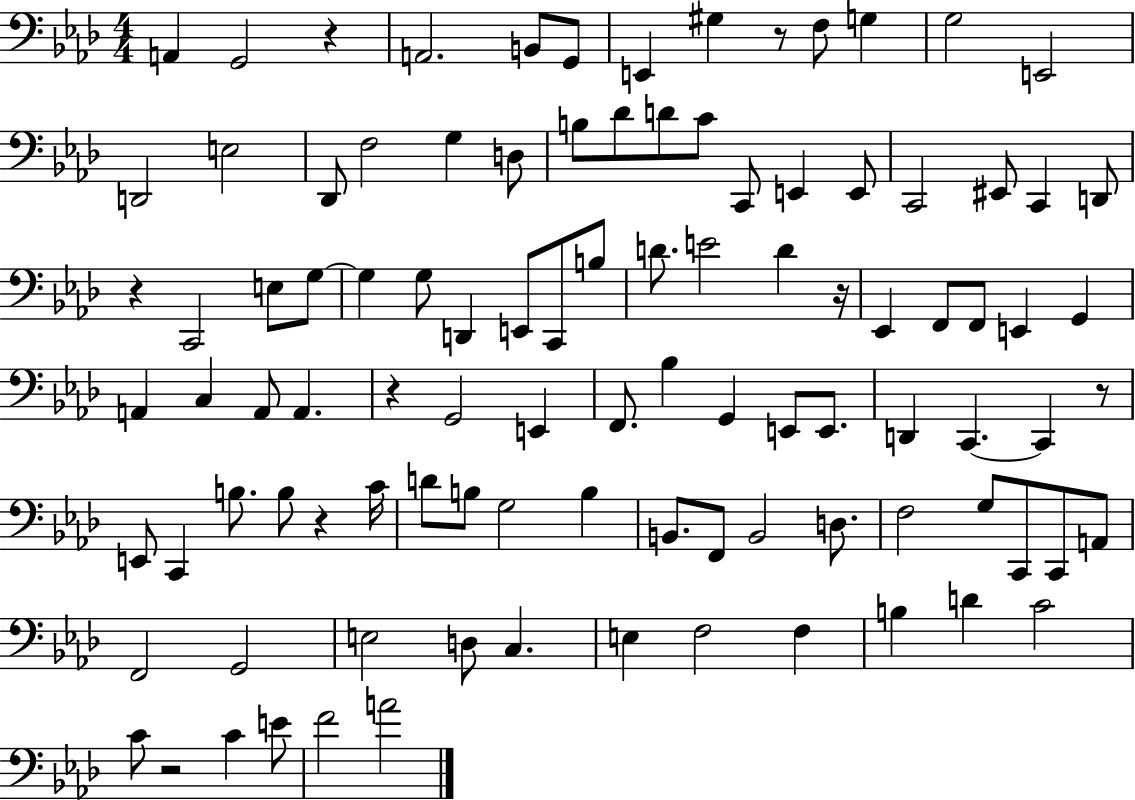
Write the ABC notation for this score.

X:1
T:
M:4/4
L:1/8
K:Ab clef=bass
=A,,2 G,,4 z2 | =A,,6 =B,, G,, | =E,,2 ^G,2 z F, =G,2 | G,4 =E,,4 |
=D,,4 =E,4 | D,, F,4 G,2 =D, | =B, D =D C C,, =E,,2 =E,, | C,,4 ^E,, C,,2 =D,, |
z2 C,,4 =E, G,- | G,2 G, =D,,2 =E,, C,, =B, | =D3/2 =E4 =D2 z/2 | E,,2 F,, F,, =E,,2 G,,2 |
=A,,2 C,2 =A,, =A,,3 | z2 G,,4 =E,,2 | F,,3/2 B,2 G,,2 =E,, =E,,3/2 | =D,,2 C,,3- C,,2 z |
=E,, C,,2 =B,3/2 =B, z2 C/2 | =D =B, G,4 =B,2 | =B,,3/2 F,, =B,,4 =D,3/2 | F,4 G, C,, C,, =A,, |
F,,4 G,,4 | =E,4 =D, C,3 | =E,2 F,4 F,2 | =B,2 =D2 C4 |
C z4 C2 =E | F4 =A4 |]